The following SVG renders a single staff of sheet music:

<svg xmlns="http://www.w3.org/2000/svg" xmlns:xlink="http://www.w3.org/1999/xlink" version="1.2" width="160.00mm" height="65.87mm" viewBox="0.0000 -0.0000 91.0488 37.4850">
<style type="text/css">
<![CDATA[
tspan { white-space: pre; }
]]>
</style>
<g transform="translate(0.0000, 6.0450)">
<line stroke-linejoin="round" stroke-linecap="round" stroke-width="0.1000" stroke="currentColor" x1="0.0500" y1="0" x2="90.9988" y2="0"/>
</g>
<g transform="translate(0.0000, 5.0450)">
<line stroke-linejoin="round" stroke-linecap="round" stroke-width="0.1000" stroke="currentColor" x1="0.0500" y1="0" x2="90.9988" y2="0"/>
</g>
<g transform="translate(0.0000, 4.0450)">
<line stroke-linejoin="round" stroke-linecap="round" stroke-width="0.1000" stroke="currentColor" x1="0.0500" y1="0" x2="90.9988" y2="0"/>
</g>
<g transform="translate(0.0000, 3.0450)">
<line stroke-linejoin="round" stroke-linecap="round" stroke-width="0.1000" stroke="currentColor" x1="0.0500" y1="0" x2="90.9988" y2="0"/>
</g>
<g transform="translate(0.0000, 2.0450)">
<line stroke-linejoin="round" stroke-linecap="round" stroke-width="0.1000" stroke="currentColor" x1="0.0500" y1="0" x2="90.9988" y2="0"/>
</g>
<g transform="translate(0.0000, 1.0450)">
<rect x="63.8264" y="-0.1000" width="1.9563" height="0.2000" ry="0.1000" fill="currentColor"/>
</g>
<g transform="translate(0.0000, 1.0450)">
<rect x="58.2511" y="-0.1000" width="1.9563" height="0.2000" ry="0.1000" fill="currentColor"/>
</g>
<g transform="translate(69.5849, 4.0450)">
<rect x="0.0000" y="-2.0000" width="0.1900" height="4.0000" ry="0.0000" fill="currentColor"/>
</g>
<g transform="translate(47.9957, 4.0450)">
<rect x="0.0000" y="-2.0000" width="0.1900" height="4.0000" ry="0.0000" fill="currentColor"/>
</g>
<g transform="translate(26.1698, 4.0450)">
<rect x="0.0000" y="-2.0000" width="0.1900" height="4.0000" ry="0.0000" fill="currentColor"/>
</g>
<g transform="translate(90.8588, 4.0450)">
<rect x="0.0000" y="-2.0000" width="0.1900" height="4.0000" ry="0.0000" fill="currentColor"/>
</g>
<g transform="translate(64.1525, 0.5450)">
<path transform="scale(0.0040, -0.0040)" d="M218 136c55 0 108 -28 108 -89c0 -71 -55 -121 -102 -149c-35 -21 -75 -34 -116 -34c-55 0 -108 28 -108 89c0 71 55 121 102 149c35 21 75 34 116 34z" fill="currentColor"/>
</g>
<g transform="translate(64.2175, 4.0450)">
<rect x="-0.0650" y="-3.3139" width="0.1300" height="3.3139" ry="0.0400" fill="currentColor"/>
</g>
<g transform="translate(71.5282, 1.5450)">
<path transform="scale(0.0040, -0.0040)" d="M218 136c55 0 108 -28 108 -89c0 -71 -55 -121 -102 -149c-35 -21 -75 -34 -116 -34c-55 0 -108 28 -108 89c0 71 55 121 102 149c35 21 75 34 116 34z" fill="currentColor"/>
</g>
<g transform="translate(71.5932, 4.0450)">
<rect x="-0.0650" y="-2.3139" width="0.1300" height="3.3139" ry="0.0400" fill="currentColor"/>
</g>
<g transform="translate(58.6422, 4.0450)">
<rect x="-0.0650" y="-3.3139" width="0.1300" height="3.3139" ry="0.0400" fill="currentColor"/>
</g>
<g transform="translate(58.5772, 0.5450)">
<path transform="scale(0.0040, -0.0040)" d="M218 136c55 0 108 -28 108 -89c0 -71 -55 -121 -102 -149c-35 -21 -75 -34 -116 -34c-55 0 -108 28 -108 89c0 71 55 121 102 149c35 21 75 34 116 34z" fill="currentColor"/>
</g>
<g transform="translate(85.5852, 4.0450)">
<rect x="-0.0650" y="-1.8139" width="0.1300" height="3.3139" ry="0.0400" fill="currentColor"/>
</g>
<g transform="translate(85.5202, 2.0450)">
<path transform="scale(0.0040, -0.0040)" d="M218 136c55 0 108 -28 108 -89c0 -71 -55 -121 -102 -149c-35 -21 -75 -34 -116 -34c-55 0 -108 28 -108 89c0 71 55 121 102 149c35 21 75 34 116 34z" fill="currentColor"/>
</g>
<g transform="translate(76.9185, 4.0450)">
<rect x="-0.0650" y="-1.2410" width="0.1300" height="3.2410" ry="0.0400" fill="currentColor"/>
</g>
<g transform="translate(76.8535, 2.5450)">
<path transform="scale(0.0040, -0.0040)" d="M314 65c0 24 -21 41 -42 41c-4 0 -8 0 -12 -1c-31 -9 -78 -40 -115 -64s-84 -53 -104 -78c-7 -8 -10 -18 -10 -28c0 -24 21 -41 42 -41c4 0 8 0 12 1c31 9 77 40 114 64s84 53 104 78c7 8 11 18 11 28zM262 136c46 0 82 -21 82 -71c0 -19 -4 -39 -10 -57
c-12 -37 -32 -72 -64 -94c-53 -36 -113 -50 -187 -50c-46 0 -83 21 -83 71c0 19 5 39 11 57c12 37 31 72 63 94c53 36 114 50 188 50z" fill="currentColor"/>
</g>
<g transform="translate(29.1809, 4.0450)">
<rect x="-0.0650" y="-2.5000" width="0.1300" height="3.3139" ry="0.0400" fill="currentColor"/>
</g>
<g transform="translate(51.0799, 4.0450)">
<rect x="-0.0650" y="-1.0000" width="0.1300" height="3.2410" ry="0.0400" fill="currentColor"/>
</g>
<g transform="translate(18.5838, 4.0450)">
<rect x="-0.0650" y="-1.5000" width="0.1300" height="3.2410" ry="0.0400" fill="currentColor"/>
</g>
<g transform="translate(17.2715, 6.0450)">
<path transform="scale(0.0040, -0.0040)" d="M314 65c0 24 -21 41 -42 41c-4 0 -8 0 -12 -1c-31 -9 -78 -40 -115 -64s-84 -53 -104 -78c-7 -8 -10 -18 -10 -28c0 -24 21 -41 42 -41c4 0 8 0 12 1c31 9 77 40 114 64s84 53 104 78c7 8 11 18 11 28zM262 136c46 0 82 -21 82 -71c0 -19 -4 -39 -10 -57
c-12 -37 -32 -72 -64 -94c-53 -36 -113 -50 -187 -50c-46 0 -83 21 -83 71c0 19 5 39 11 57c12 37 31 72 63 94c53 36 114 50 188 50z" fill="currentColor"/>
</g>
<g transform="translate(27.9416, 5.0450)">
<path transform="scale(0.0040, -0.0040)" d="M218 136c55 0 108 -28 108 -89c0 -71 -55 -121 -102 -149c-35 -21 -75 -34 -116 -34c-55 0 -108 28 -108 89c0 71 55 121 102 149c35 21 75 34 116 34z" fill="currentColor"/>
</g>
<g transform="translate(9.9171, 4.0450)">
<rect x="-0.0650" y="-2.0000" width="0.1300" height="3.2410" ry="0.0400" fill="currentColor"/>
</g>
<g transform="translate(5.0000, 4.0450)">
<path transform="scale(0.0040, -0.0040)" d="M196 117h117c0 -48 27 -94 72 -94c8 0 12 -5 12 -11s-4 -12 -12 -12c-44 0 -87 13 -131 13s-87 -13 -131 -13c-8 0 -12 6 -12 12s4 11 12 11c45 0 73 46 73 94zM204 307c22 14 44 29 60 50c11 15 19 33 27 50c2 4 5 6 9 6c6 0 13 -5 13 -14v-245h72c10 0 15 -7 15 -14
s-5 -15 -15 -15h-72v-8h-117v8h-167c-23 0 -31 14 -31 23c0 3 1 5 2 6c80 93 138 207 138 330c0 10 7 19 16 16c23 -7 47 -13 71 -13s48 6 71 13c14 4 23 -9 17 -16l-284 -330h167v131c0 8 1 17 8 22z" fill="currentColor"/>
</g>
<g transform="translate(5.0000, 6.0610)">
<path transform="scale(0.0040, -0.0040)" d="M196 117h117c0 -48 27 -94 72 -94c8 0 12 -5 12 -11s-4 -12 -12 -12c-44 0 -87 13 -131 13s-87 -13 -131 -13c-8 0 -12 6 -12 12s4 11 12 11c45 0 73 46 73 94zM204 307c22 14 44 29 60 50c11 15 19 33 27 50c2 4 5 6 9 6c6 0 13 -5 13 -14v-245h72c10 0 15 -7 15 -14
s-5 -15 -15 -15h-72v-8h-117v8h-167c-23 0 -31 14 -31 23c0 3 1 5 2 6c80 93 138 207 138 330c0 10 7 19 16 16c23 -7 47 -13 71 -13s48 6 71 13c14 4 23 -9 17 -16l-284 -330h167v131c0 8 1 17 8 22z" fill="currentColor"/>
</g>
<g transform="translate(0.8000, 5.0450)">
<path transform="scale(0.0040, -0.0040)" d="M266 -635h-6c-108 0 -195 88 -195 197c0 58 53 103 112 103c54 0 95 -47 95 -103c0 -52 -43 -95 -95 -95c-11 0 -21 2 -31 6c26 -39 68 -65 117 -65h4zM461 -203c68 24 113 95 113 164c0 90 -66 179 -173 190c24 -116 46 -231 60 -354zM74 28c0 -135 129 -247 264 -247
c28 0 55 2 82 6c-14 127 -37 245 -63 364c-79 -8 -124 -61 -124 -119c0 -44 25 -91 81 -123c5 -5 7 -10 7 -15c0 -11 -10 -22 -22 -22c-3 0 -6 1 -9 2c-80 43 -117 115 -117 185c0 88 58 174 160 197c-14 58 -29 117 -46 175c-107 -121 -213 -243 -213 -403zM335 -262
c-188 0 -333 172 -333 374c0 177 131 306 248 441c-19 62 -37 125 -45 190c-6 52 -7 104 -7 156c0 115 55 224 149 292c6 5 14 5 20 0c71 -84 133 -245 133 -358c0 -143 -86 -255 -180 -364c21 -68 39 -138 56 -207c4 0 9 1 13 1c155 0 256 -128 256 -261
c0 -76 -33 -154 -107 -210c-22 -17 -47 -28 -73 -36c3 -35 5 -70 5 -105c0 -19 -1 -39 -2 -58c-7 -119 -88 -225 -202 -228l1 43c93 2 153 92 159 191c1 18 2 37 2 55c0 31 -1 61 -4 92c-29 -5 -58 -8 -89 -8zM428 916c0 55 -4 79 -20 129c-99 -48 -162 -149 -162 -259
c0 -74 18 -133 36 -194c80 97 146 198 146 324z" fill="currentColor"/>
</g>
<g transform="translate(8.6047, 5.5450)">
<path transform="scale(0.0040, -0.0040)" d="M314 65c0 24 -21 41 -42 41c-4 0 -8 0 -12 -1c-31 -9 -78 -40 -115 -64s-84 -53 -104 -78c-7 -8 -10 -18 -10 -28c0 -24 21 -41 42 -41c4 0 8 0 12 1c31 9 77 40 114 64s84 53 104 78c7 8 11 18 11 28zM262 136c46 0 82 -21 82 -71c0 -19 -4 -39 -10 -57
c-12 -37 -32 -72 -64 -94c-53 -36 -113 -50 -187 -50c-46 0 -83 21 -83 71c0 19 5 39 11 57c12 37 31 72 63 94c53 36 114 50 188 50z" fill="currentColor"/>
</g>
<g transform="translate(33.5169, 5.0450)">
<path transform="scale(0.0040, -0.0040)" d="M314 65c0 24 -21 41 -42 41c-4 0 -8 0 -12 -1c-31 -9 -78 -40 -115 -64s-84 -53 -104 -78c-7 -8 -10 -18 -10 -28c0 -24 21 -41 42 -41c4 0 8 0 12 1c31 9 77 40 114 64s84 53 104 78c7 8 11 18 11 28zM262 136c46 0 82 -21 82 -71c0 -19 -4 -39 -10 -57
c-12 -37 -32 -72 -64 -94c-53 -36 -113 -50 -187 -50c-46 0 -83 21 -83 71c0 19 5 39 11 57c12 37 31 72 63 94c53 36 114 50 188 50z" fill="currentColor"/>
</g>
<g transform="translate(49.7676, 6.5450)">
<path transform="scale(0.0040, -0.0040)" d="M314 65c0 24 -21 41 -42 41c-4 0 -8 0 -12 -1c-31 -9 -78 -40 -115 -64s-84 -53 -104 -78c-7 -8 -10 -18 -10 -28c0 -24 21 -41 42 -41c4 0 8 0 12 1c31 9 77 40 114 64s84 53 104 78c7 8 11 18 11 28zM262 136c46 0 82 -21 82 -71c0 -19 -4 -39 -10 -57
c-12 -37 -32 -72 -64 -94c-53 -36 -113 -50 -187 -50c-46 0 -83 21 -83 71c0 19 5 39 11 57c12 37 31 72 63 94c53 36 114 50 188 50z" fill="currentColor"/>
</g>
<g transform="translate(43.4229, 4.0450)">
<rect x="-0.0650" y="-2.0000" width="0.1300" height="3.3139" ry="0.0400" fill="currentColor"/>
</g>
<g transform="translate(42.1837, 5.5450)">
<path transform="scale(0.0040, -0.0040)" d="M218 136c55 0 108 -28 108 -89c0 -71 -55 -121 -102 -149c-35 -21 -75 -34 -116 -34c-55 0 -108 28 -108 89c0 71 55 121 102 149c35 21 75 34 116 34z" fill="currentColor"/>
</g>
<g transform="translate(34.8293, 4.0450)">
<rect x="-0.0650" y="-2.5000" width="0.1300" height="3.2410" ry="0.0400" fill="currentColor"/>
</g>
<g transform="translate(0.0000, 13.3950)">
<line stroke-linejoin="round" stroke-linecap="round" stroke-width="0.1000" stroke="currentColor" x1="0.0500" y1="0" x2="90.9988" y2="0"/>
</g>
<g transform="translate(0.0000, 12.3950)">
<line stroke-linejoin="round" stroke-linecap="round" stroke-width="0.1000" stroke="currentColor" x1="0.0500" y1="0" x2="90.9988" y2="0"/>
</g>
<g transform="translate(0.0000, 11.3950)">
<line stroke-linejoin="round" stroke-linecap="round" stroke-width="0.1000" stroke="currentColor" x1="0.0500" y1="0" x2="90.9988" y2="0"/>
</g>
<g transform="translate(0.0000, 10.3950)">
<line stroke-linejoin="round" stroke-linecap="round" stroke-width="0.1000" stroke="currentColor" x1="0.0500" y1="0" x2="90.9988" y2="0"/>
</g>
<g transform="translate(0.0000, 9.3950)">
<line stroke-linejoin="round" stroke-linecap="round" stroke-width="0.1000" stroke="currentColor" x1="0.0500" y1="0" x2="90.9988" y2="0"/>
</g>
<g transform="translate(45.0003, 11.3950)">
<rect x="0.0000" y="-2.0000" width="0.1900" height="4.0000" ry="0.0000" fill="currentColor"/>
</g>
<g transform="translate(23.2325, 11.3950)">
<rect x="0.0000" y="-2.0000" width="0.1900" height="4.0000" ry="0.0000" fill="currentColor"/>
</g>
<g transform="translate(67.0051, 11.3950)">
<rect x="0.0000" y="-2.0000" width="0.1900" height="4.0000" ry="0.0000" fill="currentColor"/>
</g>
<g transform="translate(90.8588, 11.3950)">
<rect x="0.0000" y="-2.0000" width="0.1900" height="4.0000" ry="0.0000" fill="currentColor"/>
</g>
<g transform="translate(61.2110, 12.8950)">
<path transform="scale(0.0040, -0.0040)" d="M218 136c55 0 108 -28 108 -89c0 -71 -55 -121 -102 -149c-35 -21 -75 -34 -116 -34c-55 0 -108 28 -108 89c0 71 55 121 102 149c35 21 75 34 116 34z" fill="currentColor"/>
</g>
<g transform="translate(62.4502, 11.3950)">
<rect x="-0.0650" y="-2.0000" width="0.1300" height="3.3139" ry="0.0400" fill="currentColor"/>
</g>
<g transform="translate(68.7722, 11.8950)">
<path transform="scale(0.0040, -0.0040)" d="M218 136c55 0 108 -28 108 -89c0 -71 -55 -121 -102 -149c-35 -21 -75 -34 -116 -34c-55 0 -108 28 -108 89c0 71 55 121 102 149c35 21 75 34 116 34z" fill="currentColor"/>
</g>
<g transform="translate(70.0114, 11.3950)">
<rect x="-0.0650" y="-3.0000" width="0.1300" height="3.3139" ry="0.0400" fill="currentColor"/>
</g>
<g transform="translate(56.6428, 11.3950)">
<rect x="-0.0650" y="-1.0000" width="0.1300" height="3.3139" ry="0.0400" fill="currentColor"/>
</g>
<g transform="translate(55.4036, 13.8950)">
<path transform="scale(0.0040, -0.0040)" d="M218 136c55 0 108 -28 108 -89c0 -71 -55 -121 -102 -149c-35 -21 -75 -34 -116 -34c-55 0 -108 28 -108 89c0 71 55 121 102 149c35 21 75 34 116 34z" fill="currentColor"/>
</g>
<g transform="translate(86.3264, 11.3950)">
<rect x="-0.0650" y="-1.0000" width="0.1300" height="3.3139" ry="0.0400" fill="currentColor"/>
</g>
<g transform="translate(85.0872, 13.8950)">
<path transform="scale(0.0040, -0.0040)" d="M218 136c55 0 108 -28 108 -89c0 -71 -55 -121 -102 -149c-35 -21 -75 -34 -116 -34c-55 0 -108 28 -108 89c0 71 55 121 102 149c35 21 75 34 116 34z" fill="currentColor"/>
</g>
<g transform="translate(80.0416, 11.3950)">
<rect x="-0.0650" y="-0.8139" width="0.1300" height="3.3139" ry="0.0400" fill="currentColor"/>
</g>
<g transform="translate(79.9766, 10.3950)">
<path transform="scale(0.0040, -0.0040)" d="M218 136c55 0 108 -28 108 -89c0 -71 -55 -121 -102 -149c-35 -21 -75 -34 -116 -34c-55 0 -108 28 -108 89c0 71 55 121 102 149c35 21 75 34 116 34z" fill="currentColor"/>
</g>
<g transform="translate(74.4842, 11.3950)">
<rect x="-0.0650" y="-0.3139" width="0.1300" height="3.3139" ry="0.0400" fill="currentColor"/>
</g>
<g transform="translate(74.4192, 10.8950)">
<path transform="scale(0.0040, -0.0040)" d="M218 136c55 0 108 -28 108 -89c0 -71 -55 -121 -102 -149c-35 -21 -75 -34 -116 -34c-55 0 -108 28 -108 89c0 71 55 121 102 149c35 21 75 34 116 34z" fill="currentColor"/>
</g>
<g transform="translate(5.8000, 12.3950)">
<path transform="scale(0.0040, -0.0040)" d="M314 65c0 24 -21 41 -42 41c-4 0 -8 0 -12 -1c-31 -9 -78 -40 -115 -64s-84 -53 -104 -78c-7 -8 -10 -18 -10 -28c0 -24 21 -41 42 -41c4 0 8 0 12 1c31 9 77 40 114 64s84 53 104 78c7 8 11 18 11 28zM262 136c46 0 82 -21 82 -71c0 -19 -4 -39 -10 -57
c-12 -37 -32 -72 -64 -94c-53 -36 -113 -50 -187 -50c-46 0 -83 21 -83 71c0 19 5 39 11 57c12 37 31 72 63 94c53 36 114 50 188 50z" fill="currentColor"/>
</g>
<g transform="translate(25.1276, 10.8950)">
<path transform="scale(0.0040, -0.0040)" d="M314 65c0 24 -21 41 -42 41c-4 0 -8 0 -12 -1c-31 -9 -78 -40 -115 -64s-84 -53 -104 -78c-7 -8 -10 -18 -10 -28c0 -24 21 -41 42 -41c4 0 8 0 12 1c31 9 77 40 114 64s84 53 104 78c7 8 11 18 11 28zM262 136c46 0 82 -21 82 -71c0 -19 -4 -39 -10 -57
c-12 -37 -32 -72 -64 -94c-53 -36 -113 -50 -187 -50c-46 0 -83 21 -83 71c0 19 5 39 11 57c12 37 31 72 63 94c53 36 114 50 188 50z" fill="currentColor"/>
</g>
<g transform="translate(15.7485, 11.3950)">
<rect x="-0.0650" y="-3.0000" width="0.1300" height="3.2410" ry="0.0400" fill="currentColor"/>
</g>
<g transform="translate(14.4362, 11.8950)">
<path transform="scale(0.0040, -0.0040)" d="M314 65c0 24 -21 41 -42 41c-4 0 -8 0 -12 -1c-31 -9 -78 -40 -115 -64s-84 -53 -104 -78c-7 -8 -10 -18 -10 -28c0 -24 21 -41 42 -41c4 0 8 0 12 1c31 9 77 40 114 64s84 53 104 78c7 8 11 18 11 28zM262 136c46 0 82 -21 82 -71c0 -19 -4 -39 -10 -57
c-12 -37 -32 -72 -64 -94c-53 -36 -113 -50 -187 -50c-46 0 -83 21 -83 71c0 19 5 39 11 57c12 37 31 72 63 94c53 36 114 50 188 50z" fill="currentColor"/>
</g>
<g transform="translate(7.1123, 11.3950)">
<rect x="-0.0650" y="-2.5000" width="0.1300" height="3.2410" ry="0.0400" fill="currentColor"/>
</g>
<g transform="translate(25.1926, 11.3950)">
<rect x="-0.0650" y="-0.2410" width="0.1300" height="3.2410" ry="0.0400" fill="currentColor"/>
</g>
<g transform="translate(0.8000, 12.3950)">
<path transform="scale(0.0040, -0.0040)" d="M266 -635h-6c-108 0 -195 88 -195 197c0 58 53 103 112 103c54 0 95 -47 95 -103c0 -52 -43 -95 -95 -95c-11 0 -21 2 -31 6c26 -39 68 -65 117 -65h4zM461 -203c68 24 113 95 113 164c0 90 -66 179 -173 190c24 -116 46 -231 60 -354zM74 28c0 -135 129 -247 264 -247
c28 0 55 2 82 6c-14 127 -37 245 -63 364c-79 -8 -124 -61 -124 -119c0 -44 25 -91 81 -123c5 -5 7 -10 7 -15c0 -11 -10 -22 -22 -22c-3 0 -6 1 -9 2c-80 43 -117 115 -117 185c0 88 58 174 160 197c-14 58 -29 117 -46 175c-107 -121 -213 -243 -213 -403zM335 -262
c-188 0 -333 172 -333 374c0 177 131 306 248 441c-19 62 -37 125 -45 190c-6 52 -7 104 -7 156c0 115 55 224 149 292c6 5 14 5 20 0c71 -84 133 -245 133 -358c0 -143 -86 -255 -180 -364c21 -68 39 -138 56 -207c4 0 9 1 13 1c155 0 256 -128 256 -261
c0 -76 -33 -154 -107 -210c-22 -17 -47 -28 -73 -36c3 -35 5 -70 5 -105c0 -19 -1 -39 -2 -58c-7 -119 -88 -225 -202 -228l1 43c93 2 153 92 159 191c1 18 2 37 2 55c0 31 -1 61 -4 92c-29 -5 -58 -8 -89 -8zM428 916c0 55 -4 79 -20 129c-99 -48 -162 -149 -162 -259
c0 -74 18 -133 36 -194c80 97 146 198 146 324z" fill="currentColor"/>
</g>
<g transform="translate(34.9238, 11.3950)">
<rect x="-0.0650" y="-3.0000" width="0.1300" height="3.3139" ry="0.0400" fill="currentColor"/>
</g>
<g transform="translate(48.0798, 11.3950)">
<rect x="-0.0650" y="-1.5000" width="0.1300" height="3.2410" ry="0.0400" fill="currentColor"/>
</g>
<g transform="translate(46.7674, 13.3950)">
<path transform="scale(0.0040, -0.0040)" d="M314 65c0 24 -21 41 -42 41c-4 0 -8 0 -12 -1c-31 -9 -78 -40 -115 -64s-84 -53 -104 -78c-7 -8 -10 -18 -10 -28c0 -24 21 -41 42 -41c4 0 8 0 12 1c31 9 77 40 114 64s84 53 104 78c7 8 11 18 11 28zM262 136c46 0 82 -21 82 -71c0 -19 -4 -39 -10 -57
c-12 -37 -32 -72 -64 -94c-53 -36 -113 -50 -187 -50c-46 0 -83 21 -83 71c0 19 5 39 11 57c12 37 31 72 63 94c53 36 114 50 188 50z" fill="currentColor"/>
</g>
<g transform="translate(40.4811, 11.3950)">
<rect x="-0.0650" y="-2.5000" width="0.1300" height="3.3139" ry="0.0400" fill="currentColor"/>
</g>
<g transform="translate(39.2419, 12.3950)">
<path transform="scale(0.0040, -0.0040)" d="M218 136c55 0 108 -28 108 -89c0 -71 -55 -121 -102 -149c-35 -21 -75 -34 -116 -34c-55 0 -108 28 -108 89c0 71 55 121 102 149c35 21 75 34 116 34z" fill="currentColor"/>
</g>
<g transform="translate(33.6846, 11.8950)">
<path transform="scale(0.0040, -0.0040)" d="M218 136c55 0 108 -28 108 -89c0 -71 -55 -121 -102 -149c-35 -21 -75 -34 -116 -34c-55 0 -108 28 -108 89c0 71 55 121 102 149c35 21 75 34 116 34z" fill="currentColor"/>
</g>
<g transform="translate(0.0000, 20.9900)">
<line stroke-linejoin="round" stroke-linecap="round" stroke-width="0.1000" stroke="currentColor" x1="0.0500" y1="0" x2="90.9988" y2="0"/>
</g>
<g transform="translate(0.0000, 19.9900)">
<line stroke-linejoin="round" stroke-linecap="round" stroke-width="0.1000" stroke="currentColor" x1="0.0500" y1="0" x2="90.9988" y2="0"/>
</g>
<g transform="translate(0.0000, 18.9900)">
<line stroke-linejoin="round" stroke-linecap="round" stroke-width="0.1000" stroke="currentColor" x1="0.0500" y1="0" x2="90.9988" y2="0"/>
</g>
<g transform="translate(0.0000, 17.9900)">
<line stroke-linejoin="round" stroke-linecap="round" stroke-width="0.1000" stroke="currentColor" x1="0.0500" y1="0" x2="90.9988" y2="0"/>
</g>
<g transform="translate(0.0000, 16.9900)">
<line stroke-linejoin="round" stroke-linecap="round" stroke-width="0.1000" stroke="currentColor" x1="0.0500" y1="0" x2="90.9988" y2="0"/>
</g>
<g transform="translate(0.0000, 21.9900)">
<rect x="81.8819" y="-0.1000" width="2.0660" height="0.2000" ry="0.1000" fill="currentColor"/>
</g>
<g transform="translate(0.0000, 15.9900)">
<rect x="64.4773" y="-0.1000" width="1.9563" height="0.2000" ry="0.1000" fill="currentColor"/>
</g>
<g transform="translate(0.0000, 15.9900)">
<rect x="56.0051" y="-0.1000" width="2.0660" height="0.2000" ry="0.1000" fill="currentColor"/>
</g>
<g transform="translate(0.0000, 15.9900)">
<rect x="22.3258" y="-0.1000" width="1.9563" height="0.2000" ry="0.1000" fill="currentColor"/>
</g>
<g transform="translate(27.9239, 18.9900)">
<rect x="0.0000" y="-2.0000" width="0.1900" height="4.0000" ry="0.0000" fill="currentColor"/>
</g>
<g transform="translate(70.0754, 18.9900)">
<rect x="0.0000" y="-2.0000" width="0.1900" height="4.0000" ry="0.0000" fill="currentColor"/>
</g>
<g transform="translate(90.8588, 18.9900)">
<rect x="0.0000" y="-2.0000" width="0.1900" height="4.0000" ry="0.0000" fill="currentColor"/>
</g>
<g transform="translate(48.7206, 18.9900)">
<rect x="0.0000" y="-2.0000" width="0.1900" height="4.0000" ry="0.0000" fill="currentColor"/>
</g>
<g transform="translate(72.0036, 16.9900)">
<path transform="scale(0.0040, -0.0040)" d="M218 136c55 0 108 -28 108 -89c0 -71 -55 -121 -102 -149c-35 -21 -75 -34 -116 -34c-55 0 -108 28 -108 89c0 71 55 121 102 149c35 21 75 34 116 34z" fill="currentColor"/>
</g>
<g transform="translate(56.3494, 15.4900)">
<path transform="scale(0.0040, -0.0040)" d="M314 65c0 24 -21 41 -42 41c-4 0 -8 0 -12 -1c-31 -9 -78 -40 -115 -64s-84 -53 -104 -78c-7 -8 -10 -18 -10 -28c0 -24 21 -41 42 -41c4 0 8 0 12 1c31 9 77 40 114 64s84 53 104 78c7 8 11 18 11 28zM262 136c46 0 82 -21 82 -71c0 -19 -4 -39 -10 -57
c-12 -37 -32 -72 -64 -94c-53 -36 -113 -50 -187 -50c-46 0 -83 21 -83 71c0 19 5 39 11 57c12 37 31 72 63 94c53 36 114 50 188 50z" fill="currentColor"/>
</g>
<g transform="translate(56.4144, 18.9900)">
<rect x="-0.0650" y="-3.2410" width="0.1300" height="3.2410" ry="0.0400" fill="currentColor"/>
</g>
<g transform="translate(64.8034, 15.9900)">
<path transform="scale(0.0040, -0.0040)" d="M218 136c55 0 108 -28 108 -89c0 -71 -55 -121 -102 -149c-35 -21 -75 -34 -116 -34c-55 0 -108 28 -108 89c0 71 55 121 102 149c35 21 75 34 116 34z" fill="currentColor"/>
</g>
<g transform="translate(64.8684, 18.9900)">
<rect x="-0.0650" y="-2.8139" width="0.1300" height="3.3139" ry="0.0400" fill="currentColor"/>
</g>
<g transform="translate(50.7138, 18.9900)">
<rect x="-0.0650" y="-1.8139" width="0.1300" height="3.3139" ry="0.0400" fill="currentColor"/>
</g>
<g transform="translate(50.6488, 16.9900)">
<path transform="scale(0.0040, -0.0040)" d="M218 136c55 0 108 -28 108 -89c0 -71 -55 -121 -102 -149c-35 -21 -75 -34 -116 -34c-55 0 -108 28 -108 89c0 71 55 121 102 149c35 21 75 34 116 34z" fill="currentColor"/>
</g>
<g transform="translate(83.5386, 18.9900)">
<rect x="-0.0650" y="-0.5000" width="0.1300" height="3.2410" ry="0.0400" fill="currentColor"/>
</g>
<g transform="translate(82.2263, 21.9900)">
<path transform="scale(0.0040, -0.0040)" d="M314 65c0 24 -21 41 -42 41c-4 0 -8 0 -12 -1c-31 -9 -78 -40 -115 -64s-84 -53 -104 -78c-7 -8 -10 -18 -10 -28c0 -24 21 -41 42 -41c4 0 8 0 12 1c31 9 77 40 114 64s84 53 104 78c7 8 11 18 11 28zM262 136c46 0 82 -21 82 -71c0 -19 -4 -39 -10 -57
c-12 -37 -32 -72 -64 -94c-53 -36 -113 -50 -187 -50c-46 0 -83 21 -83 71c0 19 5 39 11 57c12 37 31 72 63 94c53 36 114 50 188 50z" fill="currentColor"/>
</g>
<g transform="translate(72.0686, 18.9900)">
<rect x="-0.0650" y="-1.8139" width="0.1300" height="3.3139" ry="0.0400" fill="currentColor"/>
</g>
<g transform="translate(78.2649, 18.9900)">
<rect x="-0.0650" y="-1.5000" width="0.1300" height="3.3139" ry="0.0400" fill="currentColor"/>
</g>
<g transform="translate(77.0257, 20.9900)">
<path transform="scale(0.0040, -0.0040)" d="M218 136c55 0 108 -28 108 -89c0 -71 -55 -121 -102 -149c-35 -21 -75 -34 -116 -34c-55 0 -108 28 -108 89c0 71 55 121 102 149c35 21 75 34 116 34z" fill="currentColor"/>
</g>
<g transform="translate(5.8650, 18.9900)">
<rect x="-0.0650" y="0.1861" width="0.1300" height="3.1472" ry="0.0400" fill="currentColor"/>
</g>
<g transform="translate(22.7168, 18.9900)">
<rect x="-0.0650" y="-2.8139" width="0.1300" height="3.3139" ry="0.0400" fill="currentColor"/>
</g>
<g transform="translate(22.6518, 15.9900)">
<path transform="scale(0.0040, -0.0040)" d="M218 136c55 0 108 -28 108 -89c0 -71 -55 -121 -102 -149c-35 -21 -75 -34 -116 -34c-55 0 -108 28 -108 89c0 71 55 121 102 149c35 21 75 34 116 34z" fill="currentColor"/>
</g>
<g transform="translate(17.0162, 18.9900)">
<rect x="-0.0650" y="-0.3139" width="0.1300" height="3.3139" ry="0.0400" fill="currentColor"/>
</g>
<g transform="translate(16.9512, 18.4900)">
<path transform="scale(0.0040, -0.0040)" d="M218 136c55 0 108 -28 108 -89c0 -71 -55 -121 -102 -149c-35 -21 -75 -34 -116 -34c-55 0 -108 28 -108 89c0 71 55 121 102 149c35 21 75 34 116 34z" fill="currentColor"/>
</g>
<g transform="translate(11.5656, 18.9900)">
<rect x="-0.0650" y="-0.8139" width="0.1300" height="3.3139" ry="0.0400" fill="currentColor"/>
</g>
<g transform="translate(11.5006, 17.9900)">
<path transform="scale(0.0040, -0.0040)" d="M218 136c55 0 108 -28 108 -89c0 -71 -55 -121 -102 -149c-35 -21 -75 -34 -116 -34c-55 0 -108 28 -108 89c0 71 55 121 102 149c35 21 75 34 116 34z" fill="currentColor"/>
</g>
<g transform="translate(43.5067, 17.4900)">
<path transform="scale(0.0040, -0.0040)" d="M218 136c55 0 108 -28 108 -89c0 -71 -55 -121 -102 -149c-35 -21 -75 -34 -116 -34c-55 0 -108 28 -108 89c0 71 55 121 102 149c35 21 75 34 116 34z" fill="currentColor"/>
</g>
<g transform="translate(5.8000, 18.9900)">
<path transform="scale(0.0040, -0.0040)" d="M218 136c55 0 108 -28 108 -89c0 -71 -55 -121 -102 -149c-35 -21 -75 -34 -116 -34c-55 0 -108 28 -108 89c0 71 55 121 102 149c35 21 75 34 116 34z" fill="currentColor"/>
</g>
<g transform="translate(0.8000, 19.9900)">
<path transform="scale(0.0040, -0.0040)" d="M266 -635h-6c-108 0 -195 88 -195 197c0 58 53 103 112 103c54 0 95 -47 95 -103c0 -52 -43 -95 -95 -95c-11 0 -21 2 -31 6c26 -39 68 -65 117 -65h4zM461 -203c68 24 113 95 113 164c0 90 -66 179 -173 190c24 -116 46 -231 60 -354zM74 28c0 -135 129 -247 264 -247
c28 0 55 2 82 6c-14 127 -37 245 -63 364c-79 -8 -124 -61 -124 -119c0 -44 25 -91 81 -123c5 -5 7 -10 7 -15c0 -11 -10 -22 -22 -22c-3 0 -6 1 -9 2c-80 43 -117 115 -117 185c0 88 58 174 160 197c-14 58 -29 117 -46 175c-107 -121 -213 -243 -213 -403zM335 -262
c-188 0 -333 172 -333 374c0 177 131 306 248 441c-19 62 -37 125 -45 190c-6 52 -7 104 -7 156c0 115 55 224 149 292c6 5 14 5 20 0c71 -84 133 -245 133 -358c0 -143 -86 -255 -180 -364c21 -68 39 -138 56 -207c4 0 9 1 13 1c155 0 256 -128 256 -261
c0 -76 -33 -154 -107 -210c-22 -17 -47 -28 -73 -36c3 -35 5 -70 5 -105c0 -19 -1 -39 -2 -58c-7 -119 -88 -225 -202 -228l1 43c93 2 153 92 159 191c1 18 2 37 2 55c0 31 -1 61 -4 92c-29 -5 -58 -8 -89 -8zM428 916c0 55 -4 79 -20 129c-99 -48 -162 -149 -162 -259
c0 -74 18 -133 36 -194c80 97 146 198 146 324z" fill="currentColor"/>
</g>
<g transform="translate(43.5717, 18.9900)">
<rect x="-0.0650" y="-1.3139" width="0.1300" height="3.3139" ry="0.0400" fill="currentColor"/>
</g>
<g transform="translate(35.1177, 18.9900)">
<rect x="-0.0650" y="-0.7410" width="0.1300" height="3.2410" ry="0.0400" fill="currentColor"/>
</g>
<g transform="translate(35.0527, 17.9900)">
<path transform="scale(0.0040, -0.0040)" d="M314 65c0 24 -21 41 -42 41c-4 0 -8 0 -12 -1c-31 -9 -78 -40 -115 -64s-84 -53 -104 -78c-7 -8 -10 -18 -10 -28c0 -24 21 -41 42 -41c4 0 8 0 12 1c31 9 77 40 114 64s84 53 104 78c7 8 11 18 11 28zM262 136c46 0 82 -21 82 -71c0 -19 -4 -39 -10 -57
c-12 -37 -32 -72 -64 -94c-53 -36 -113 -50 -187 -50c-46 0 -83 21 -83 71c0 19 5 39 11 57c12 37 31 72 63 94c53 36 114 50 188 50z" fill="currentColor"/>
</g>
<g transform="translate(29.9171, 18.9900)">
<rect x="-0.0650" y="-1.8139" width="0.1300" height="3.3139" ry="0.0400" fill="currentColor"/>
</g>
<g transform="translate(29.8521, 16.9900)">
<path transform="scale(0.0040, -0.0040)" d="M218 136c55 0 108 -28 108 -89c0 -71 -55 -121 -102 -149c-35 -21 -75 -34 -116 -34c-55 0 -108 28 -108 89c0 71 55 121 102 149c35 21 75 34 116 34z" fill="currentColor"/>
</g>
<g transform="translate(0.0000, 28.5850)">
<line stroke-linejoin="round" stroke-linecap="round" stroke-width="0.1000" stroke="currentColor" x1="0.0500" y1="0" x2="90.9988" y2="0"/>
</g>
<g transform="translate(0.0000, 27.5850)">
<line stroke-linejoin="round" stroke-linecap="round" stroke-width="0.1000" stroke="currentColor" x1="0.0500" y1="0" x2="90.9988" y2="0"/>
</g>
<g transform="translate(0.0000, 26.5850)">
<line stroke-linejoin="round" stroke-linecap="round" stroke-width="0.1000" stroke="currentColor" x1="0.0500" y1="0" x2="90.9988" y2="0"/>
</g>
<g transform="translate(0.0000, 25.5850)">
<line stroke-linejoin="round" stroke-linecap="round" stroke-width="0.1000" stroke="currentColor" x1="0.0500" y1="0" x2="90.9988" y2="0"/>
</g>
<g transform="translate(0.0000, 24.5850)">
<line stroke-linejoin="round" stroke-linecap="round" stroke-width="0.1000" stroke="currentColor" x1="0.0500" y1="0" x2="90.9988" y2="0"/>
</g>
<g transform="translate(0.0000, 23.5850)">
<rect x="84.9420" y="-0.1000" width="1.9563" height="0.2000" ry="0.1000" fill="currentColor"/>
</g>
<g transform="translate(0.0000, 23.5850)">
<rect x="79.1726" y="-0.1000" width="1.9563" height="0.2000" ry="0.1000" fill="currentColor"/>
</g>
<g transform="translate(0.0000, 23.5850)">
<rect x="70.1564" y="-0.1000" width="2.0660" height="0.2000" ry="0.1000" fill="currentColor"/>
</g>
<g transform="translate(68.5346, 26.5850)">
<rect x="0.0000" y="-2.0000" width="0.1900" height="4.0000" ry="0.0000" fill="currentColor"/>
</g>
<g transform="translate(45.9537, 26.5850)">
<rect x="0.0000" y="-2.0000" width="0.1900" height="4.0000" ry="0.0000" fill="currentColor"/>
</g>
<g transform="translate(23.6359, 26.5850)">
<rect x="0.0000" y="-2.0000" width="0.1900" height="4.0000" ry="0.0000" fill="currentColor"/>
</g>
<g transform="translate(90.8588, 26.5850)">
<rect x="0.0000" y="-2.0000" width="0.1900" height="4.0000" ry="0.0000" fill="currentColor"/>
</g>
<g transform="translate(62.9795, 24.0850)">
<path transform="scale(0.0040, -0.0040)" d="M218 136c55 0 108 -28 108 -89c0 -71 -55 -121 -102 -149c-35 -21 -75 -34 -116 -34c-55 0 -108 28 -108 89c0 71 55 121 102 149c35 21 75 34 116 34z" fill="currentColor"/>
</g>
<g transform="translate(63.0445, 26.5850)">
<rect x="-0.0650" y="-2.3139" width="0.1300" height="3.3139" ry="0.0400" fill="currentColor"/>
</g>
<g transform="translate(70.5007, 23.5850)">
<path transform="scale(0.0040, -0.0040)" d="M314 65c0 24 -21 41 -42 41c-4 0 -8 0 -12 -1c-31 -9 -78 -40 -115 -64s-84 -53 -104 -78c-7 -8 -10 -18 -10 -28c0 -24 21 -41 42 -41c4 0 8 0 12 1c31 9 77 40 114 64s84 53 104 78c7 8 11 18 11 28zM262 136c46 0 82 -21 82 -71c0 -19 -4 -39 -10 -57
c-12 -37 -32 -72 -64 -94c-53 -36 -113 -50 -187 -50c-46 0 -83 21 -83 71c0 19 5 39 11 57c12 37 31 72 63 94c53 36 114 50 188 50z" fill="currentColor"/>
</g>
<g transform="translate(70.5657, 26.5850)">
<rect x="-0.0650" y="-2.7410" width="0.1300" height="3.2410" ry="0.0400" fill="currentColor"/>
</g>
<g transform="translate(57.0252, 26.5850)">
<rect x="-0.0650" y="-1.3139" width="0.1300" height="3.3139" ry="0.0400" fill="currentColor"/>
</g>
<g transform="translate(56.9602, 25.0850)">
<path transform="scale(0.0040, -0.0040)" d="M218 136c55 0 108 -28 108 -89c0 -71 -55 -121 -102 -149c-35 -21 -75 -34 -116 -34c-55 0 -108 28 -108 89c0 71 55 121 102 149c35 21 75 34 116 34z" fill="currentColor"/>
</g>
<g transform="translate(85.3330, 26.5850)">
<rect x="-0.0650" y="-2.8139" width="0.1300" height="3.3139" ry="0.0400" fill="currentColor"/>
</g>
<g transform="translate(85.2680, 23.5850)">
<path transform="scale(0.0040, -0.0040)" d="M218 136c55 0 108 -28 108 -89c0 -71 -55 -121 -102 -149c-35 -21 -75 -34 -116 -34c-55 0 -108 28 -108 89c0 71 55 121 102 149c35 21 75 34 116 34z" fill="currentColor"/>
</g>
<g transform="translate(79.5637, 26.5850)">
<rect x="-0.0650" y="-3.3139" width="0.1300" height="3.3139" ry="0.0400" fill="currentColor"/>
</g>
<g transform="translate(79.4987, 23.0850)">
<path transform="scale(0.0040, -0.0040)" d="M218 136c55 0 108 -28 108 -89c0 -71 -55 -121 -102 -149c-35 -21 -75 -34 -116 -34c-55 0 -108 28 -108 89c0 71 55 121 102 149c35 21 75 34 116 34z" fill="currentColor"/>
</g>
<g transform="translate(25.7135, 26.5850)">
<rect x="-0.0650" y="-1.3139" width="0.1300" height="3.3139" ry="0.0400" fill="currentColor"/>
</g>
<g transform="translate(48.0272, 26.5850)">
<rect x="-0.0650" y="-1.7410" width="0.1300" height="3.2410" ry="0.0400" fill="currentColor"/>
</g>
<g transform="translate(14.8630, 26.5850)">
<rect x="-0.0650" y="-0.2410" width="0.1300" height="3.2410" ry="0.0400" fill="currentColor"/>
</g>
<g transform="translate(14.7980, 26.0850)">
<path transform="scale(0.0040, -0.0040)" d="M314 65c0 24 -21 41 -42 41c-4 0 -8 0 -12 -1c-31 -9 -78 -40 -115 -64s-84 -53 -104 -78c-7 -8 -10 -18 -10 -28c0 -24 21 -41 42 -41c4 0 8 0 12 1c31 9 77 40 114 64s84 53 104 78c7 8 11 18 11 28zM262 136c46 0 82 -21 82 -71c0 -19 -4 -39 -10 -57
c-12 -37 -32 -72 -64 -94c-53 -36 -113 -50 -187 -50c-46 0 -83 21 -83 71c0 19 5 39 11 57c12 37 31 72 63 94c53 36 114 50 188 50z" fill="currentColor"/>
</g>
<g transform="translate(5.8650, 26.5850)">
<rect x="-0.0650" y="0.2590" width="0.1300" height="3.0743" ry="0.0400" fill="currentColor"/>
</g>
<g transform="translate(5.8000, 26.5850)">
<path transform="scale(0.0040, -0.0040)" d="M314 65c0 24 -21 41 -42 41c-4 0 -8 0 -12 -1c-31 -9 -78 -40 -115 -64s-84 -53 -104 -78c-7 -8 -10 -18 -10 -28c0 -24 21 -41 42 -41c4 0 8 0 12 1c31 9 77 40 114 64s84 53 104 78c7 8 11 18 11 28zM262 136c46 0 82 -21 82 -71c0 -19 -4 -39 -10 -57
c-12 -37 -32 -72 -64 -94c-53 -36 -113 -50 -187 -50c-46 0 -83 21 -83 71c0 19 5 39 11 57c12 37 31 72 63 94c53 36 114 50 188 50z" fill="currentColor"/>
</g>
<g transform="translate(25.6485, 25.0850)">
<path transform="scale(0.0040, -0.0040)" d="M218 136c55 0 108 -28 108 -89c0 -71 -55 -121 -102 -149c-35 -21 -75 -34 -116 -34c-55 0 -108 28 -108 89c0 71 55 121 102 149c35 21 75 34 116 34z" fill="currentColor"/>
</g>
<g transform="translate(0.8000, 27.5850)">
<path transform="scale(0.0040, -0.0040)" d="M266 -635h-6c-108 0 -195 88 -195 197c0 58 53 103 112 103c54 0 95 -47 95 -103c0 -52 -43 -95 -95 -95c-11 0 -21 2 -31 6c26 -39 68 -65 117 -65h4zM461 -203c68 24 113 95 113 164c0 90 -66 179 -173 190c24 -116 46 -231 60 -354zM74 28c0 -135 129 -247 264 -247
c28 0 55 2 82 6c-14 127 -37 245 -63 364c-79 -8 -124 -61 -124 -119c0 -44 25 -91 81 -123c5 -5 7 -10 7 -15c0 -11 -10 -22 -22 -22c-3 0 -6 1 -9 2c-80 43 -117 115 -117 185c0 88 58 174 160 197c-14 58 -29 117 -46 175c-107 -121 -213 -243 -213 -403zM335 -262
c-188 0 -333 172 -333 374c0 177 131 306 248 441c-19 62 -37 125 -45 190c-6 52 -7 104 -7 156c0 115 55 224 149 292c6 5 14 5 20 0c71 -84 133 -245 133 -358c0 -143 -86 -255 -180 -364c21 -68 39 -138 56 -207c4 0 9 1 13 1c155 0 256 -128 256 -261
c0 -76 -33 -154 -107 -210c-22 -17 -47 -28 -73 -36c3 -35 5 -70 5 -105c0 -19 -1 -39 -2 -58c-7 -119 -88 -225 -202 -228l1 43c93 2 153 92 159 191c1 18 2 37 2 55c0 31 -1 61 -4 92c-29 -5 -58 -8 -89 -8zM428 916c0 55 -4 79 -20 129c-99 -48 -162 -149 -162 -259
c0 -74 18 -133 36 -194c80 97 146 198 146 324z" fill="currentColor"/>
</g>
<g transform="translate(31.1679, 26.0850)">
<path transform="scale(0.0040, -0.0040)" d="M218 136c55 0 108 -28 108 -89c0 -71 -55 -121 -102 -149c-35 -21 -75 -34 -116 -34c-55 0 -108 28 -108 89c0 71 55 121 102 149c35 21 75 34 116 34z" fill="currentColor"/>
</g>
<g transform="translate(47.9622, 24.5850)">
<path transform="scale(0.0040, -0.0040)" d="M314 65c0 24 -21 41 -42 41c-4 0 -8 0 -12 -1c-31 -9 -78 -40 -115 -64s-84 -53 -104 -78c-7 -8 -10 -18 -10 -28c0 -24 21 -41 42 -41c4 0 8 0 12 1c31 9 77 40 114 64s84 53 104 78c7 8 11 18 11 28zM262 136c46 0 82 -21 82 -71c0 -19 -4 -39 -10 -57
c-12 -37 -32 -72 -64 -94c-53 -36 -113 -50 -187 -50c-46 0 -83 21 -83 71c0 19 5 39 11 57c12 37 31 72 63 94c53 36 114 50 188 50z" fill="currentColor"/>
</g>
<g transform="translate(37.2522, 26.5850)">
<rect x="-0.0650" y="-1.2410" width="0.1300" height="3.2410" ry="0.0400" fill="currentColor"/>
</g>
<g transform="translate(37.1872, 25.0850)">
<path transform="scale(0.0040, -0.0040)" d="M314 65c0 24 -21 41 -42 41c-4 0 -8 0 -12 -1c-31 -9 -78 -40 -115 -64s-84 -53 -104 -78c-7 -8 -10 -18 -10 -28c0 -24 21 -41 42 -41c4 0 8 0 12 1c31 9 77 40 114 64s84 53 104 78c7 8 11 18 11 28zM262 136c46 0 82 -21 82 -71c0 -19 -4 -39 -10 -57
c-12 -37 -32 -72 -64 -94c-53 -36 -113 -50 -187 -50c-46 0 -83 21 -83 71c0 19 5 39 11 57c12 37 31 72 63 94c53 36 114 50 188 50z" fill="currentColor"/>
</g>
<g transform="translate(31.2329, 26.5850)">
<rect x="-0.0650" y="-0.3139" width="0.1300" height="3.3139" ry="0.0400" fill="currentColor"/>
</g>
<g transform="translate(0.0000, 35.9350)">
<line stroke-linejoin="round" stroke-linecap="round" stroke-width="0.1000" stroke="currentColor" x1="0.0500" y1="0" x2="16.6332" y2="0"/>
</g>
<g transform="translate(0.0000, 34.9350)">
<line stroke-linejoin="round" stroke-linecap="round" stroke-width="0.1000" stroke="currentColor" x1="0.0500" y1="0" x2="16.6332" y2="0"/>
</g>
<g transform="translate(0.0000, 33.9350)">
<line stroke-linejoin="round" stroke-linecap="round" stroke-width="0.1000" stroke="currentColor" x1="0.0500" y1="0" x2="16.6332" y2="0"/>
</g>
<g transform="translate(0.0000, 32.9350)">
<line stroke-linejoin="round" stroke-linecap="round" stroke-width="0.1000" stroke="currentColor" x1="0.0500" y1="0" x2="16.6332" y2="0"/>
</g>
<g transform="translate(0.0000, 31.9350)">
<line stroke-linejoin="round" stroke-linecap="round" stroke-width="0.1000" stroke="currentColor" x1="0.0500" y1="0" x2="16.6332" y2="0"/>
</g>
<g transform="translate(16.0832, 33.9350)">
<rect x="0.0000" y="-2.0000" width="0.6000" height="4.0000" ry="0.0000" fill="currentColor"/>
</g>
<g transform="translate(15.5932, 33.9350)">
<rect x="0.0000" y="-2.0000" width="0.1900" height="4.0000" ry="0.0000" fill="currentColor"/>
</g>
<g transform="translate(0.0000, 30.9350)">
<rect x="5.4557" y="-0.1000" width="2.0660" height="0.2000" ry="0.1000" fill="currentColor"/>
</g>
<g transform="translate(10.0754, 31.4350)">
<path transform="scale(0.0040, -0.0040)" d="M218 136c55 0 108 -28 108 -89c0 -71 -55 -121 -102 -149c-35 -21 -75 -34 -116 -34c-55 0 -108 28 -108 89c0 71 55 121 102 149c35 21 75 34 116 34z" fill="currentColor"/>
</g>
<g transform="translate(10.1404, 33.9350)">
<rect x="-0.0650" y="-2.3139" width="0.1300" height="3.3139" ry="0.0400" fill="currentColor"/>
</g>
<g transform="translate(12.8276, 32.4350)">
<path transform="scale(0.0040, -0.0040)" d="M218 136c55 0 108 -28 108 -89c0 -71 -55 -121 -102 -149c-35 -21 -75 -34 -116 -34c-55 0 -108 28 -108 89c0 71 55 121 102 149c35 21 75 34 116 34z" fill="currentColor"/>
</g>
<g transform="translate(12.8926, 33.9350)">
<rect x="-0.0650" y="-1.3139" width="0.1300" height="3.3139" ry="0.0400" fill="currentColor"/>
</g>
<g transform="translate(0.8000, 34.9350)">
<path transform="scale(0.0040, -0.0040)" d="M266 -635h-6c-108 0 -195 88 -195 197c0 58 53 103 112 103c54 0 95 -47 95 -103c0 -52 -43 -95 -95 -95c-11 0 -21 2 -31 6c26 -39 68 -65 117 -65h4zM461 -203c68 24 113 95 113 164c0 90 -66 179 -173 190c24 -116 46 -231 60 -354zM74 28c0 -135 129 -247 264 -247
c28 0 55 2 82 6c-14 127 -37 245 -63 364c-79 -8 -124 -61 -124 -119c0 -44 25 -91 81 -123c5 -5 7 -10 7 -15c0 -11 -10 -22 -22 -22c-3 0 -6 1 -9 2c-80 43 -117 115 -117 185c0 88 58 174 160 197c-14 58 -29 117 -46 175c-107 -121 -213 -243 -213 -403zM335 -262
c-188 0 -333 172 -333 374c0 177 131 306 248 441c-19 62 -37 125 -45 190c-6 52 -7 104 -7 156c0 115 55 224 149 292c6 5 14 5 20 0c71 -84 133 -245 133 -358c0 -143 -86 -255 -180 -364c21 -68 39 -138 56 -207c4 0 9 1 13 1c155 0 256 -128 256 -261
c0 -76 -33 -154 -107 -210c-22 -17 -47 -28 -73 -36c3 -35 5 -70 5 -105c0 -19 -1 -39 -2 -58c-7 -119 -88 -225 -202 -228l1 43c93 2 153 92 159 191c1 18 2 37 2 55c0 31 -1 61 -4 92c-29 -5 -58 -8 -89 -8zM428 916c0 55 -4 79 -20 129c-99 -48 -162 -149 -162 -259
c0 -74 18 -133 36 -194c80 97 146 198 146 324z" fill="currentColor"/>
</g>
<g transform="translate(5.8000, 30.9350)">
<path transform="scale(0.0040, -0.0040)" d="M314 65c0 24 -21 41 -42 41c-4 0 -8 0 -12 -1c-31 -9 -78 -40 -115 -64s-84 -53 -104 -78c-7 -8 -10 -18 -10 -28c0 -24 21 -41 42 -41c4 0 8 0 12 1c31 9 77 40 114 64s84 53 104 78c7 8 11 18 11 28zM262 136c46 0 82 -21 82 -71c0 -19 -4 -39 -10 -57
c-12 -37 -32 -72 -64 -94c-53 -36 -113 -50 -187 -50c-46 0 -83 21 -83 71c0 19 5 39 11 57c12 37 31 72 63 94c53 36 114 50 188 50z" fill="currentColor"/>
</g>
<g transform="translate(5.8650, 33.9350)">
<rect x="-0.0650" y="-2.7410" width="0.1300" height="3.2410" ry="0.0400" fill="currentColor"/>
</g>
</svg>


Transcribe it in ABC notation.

X:1
T:
M:4/4
L:1/8
K:C
F4 E4 | G2 G4 F2 | D4 b2 b2 | g2 e4 f2 |
G4 A4 | c4 A2 G2 | E4 D2 F2 | A2 c2 d2 D2 |
B2 d2 c2 a2 | f2 d4 e2 | f2 b4 a2 | f2 E2 C4 |
B4 c4 | e2 c2 e4 | f4 e2 g2 | a4 b2 a2 |
a4 g2 e2 |]